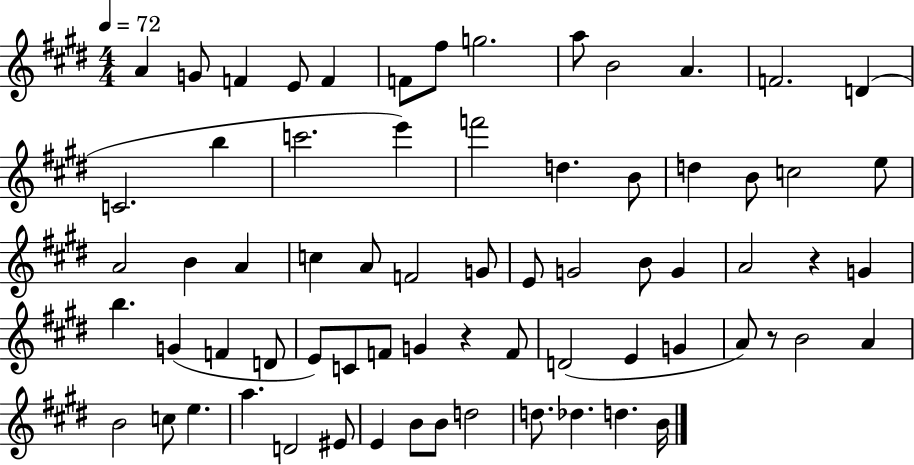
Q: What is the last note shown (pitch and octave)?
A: B4